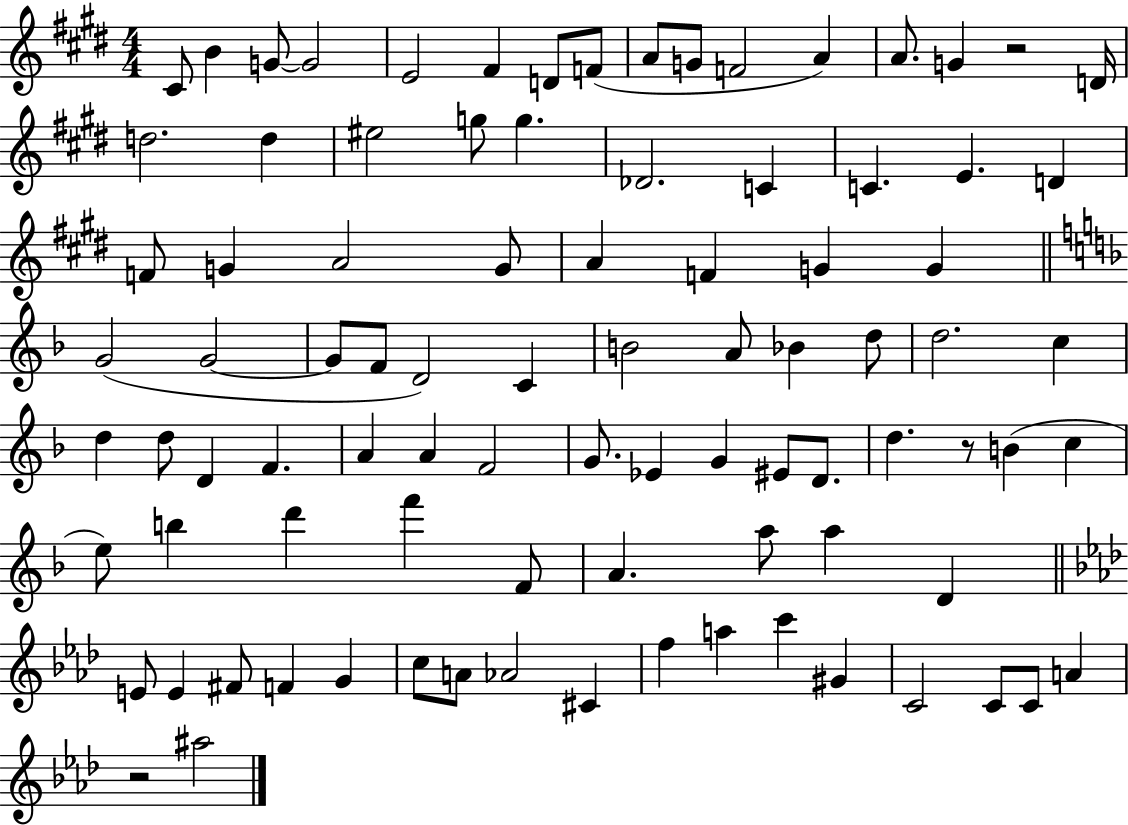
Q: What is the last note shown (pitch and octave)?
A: A#5